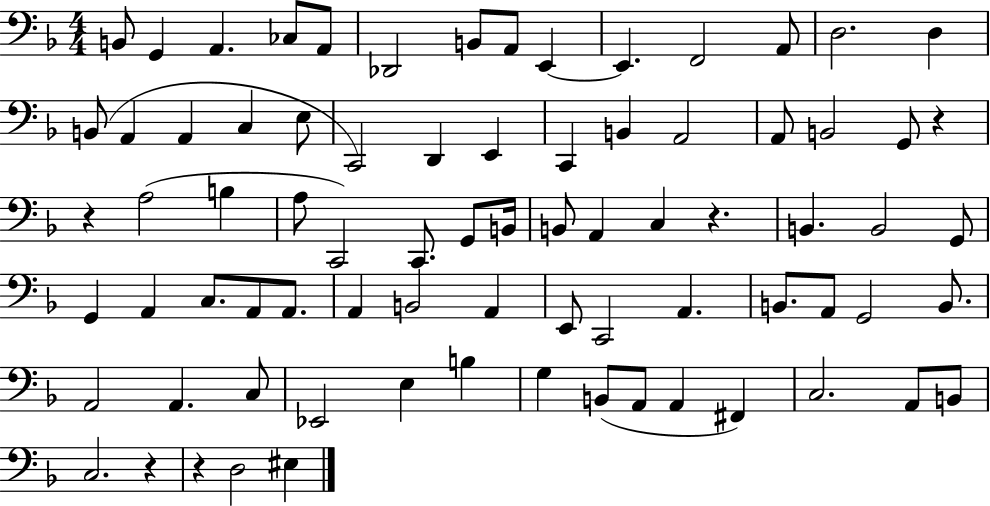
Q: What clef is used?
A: bass